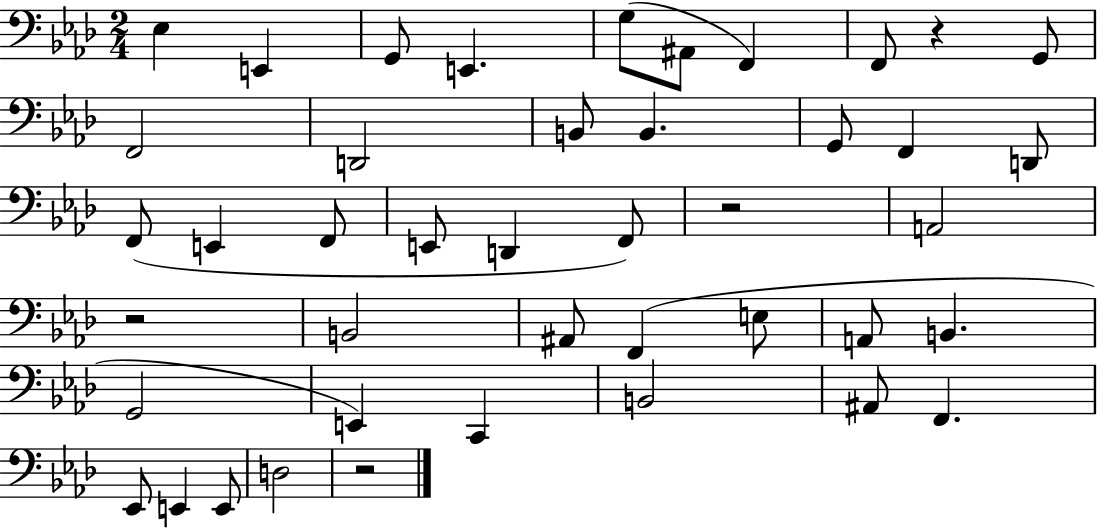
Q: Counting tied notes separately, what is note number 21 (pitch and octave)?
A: D2